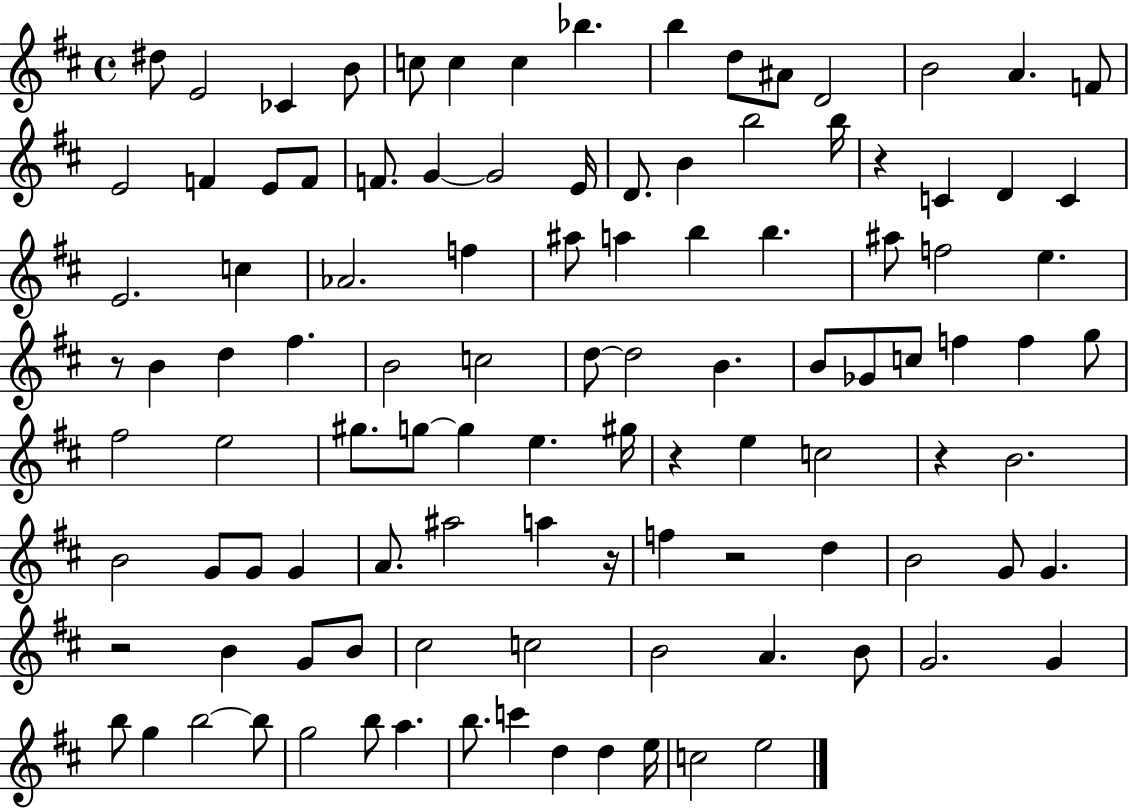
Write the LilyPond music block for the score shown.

{
  \clef treble
  \time 4/4
  \defaultTimeSignature
  \key d \major
  dis''8 e'2 ces'4 b'8 | c''8 c''4 c''4 bes''4. | b''4 d''8 ais'8 d'2 | b'2 a'4. f'8 | \break e'2 f'4 e'8 f'8 | f'8. g'4~ g'2 e'16 | d'8. b'4 b''2 b''16 | r4 c'4 d'4 c'4 | \break e'2. c''4 | aes'2. f''4 | ais''8 a''4 b''4 b''4. | ais''8 f''2 e''4. | \break r8 b'4 d''4 fis''4. | b'2 c''2 | d''8~ d''2 b'4. | b'8 ges'8 c''8 f''4 f''4 g''8 | \break fis''2 e''2 | gis''8. g''8~ g''4 e''4. gis''16 | r4 e''4 c''2 | r4 b'2. | \break b'2 g'8 g'8 g'4 | a'8. ais''2 a''4 r16 | f''4 r2 d''4 | b'2 g'8 g'4. | \break r2 b'4 g'8 b'8 | cis''2 c''2 | b'2 a'4. b'8 | g'2. g'4 | \break b''8 g''4 b''2~ b''8 | g''2 b''8 a''4. | b''8. c'''4 d''4 d''4 e''16 | c''2 e''2 | \break \bar "|."
}